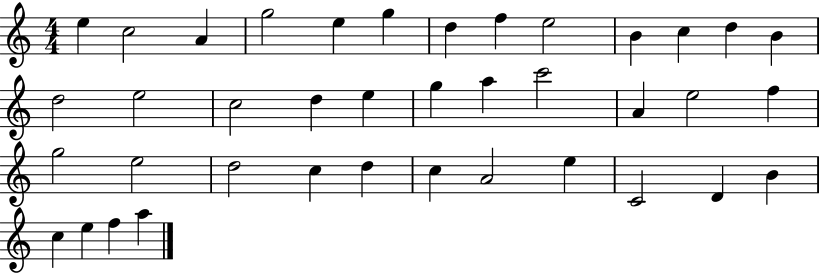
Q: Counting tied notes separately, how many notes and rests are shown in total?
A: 39